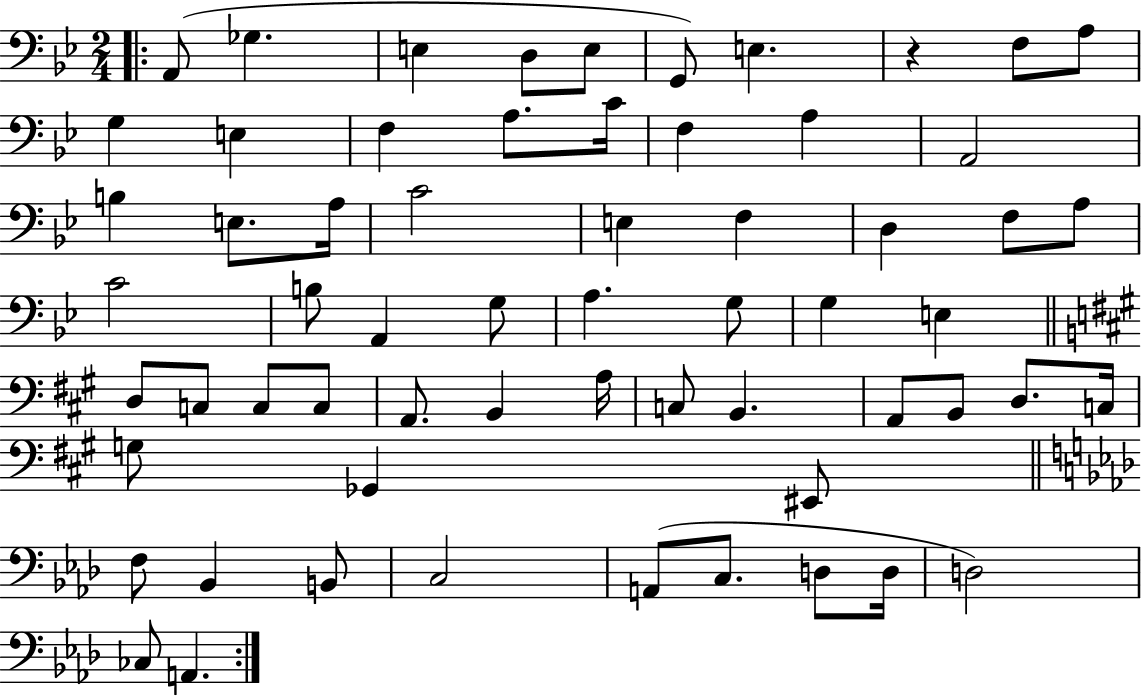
X:1
T:
M:2/4
L:1/8
K:Bb clef=bass
|: (A,, _G,3 | =E,2 D, =E, | G,,) =E,3 | z2 F, A, |
G,2 =E,2 | F,2 A,3/2 C/2 | F,2 A,2 | A,,4 |
=B,2 =E,3/2 A,/2 | C4 | =E,2 F,2 | D,2 F, A, |
C4 | =B, A,,2 G, | A,3 G, | G,2 =E,2 ||
K:A clef=bass
D, =C, =C, =C, | A,,3/2 B,,2 A,/2 | =C, B,,3 | A,, B,, D,3/2 =C,/2 |
=G, _G,,2 ^E,, ||
K:Ab clef=bass
F, B,,2 =B,, | C,4 | (=A,, C,3/2 =D, =D,/2 | =D,4) |
_C, =A,,3 :|